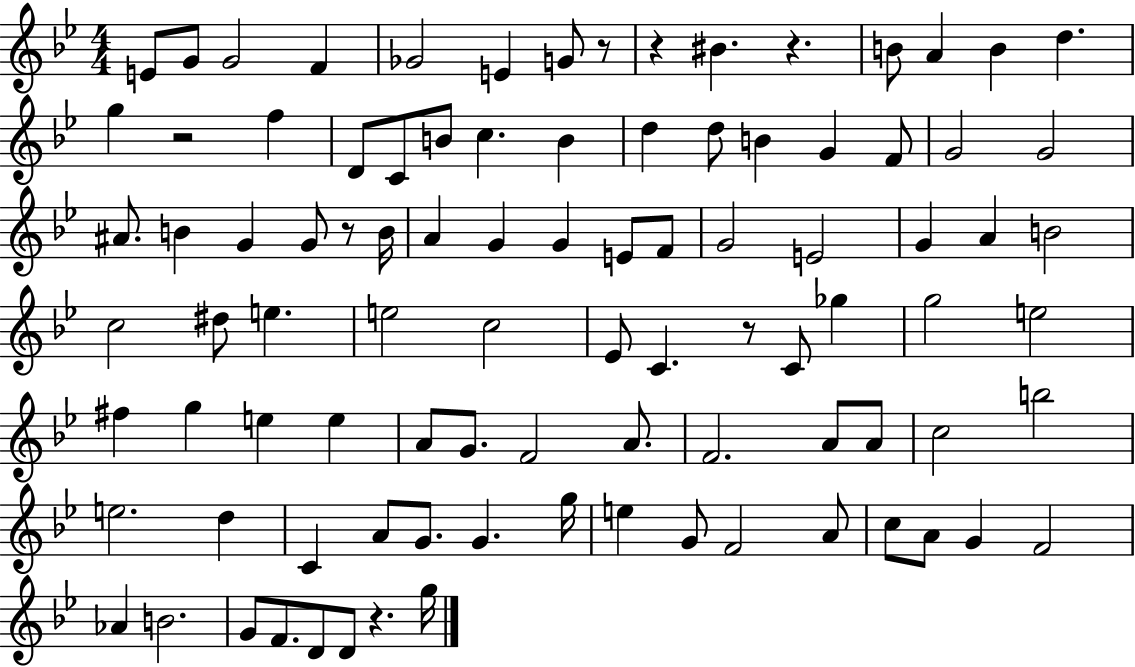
E4/e G4/e G4/h F4/q Gb4/h E4/q G4/e R/e R/q B#4/q. R/q. B4/e A4/q B4/q D5/q. G5/q R/h F5/q D4/e C4/e B4/e C5/q. B4/q D5/q D5/e B4/q G4/q F4/e G4/h G4/h A#4/e. B4/q G4/q G4/e R/e B4/s A4/q G4/q G4/q E4/e F4/e G4/h E4/h G4/q A4/q B4/h C5/h D#5/e E5/q. E5/h C5/h Eb4/e C4/q. R/e C4/e Gb5/q G5/h E5/h F#5/q G5/q E5/q E5/q A4/e G4/e. F4/h A4/e. F4/h. A4/e A4/e C5/h B5/h E5/h. D5/q C4/q A4/e G4/e. G4/q. G5/s E5/q G4/e F4/h A4/e C5/e A4/e G4/q F4/h Ab4/q B4/h. G4/e F4/e. D4/e D4/e R/q. G5/s